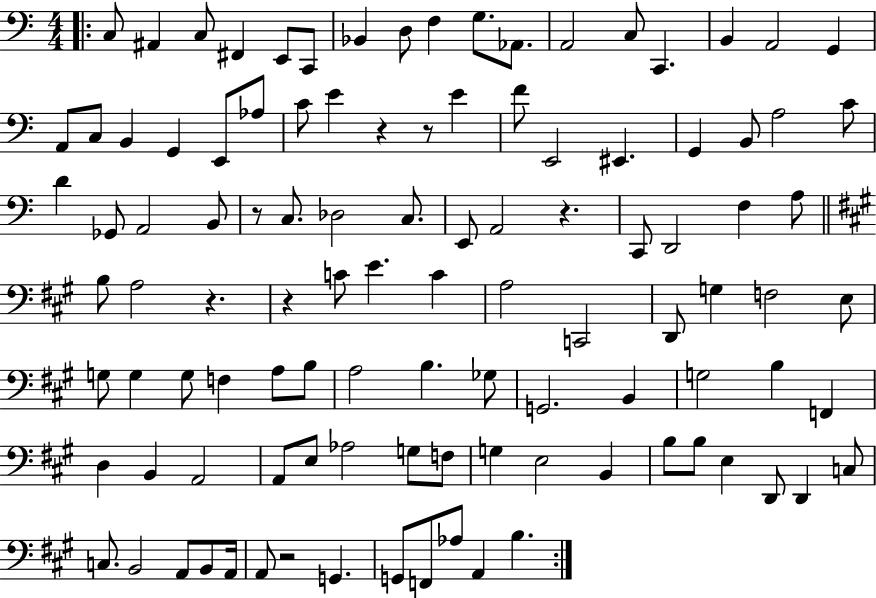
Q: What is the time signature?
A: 4/4